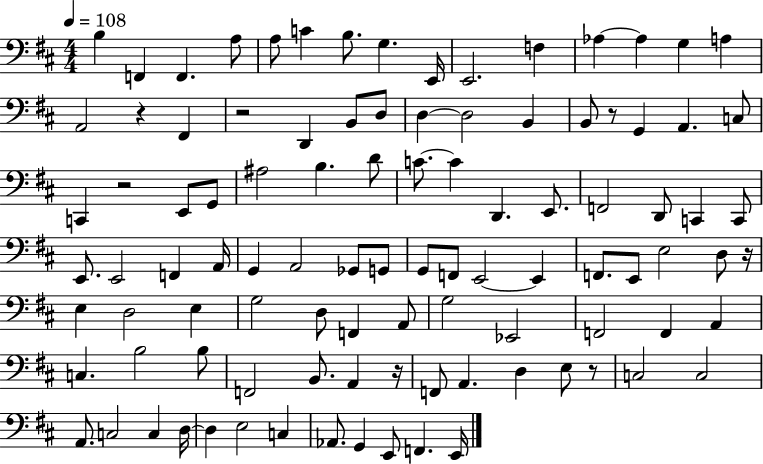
X:1
T:
M:4/4
L:1/8
Q:1/4=108
K:D clef=bass
B,2 =F,,2 =F,,3 A, | A, =C2 B,3/2 G,3 E,,/2 | E,,6 =F,2 | _A,2- _A,2 G,2 =A,2 |
A,,4 z2 F,,2 | z4 D,,2 B,, D, | D,2- D,4 B,,2 | B,, z G,,2 A,,3 =C, |
=C,,2 z4 E,, G,, | ^A,4 B,3 D | =C3/2- =C2 D,,3 E,,3/2 | =F,,4 D,, =C,,2 =C,, |
E,,3/2 E,,4 =F,,2 A,,/2 | G,,2 A,,4 _G,, =G,, | G,, =F,, E,,4- E,,2 | =F,,3/2 E,, E,4 D, z/2 |
E,2 D,4 E,2 | G,4 D, =F,,2 A,, | G,4 _E,,4 | =F,,4 =F,,2 A,,2 |
=C,3 B,4 B, | =F,,4 B,,3/2 A,,2 z/2 | =F,, A,,3 D,2 E, z | =C,4 =C,4 |
A,,3/2 =C,4 =C,2 D,/2- | D,2 E,4 =C,2 | _A,,3/2 G,,2 E,, =F,,3 E,,/2 |]